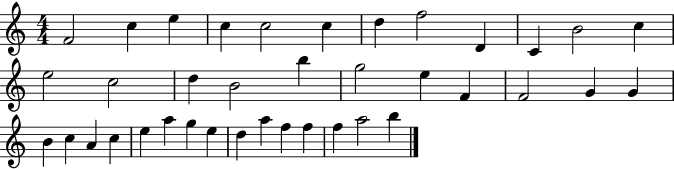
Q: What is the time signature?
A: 4/4